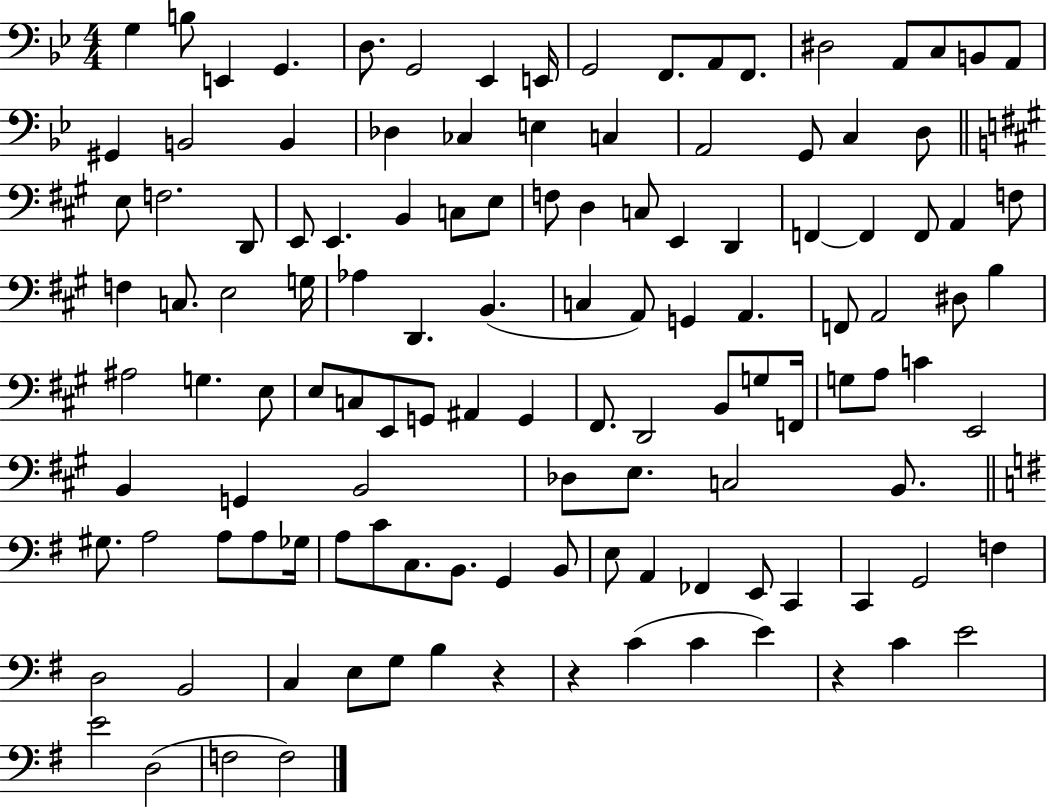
X:1
T:
M:4/4
L:1/8
K:Bb clef=bass
G,2 =B, =E,,2 G,,3 | D,3/2 G,,4 E,,2 =E,,/2 | G,,4 F,,3/2 A,, F,,3/2 | ^D,4 A,, C, =B,, A,, |
^G,,2 =B,,4 =B,,2 | _D,2 _C,2 =E,2 =C,2 | A,,4 G,, C,2 D, ||
K:A clef=bass
E, =F,6 D,, | E,, E,,3 B,,2 =C, E, | =F, D,2 =C, E,,2 D,,2 | =F,,2- =F,,2 =F,, A,,2 =F, |
=F,2 =C,3/2 E,4 =G,/2 | _A,2 D,,3 (B,,3 | =C,2 A,,) =G,,2 A,,3 | =F,, A,,4 ^D, B,2 |
^A,4 =G,3 E, | E, =C, E,, =G,, ^A,,2 =G,,2 | F,,3/2 D,,4 B,, =G, =F,,/2 | =G, A, =C2 E,,4 |
B,,2 =G,,2 B,,4 | _D, E,3/2 =C,4 B,,3/2 ||
K:G clef=bass
^G,3/2 A,4 A, A, _G,/2 | A, C C,3/2 B,,3/2 G,,2 B,, | E, A,,2 _F,,2 E,, C,,2 | C,,2 G,,4 =F,2 |
D,4 B,,4 | C,2 E, G, B,2 z2 | z2 (C2 C2 E2) | z2 C2 E4 |
E4 (D,4 | =F,4 =F,4) |]